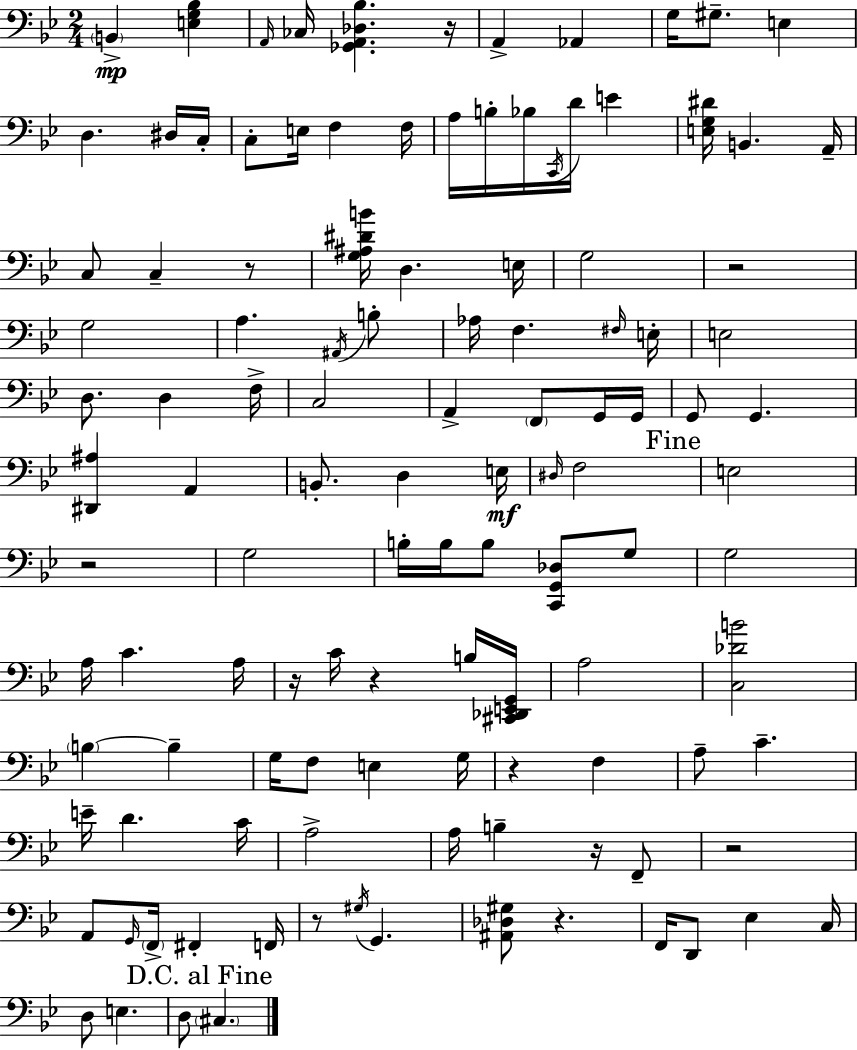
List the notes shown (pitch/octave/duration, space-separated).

B2/q [E3,G3,Bb3]/q {A2/s} Cb3/s [Gb2,A2,Db3,Bb3]/q. R/s A2/q Ab2/q G3/s G#3/e. E3/q D3/q. D#3/s C3/s C3/e E3/s F3/q F3/s A3/s B3/s Bb3/s {C2/s} D4/s E4/q [E3,G3,D#4]/s B2/q. A2/s C3/e C3/q R/e [G3,A#3,D#4,B4]/s D3/q. E3/s G3/h R/h G3/h A3/q. {A#2/s} B3/e Ab3/s F3/q. {F#3/s} E3/s E3/h D3/e. D3/q F3/s C3/h A2/q F2/e G2/s G2/s G2/e G2/q. [D#2,A#3]/q A2/q B2/e. D3/q E3/s {D#3/s} F3/h E3/h R/h G3/h B3/s B3/s B3/e [C2,G2,Db3]/e G3/e G3/h A3/s C4/q. A3/s R/s C4/s R/q B3/s [C#2,Db2,E2,G2]/s A3/h [C3,Db4,B4]/h B3/q B3/q G3/s F3/e E3/q G3/s R/q F3/q A3/e C4/q. E4/s D4/q. C4/s A3/h A3/s B3/q R/s F2/e R/h A2/e {G2/s} F2/s F#2/q F2/s R/e {G#3/s} G2/q. [A#2,Db3,G#3]/e R/q. F2/s D2/e Eb3/q C3/s D3/e E3/q. D3/e C#3/q.